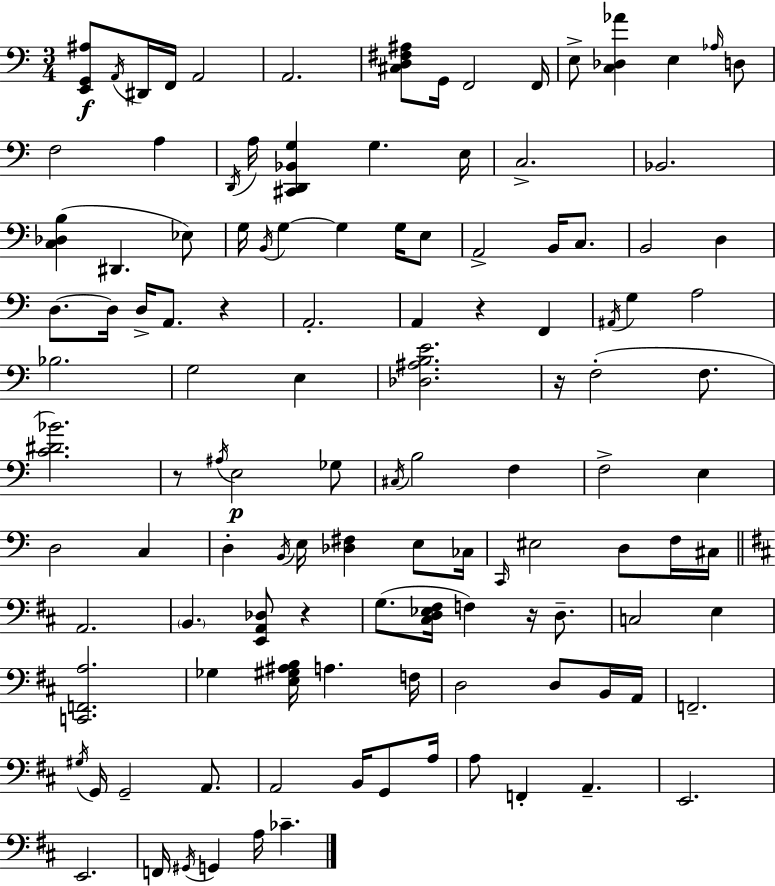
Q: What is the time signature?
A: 3/4